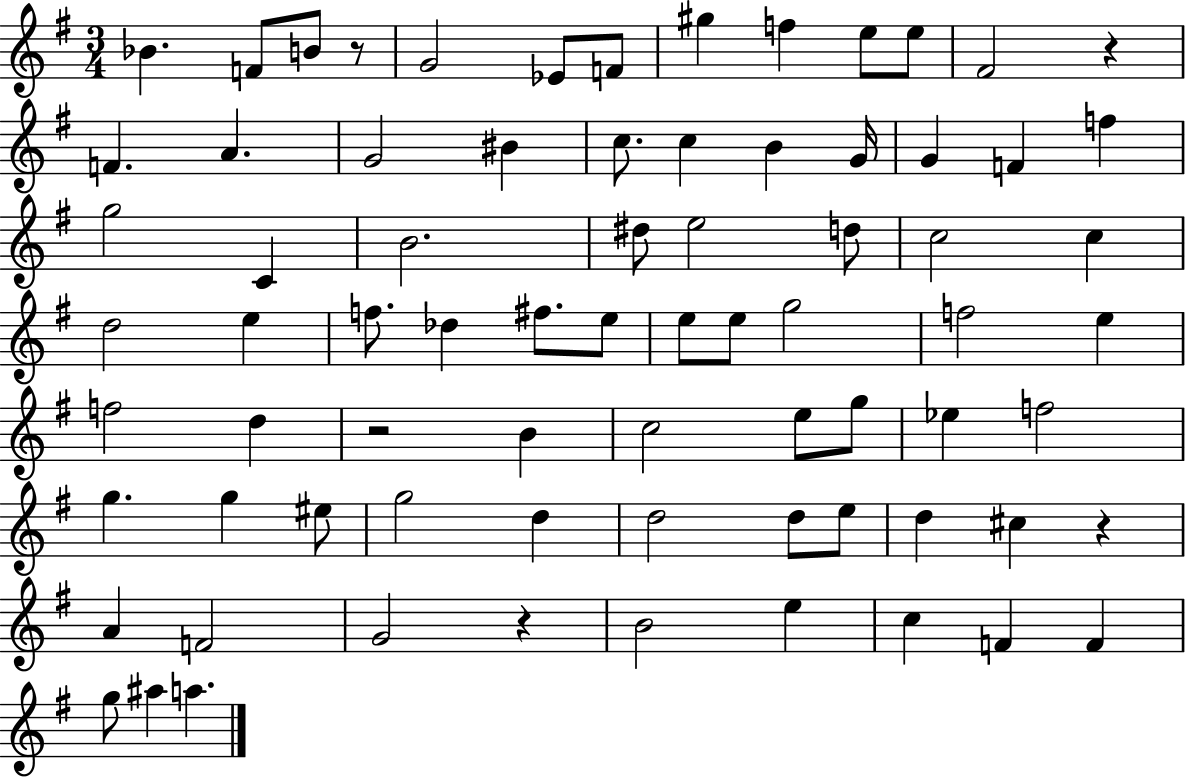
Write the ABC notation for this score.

X:1
T:
M:3/4
L:1/8
K:G
_B3 =F =B z | G4 _E =F | ^g2 =f2 e e | F4 z2 |
=F3 A3 | G4 ^B2 | c3/2 c2 B2 G/2 | G2 =F2 =f2 |
g4 C2 | B6 | ^d e4 =d | c4 c2 |
d4 e2 | =f3/2 _d2 ^f3/2 e | e e g4 | =f4 e2 |
=f4 d2 | z4 B2 | c4 e g | _e2 =f4 |
g3 g2 ^e | g4 d2 | d4 d e | d2 ^c2 z2 |
A2 =F4 | G4 z2 | B4 e2 | c2 =F2 =F2 |
g ^a2 =a3 |]